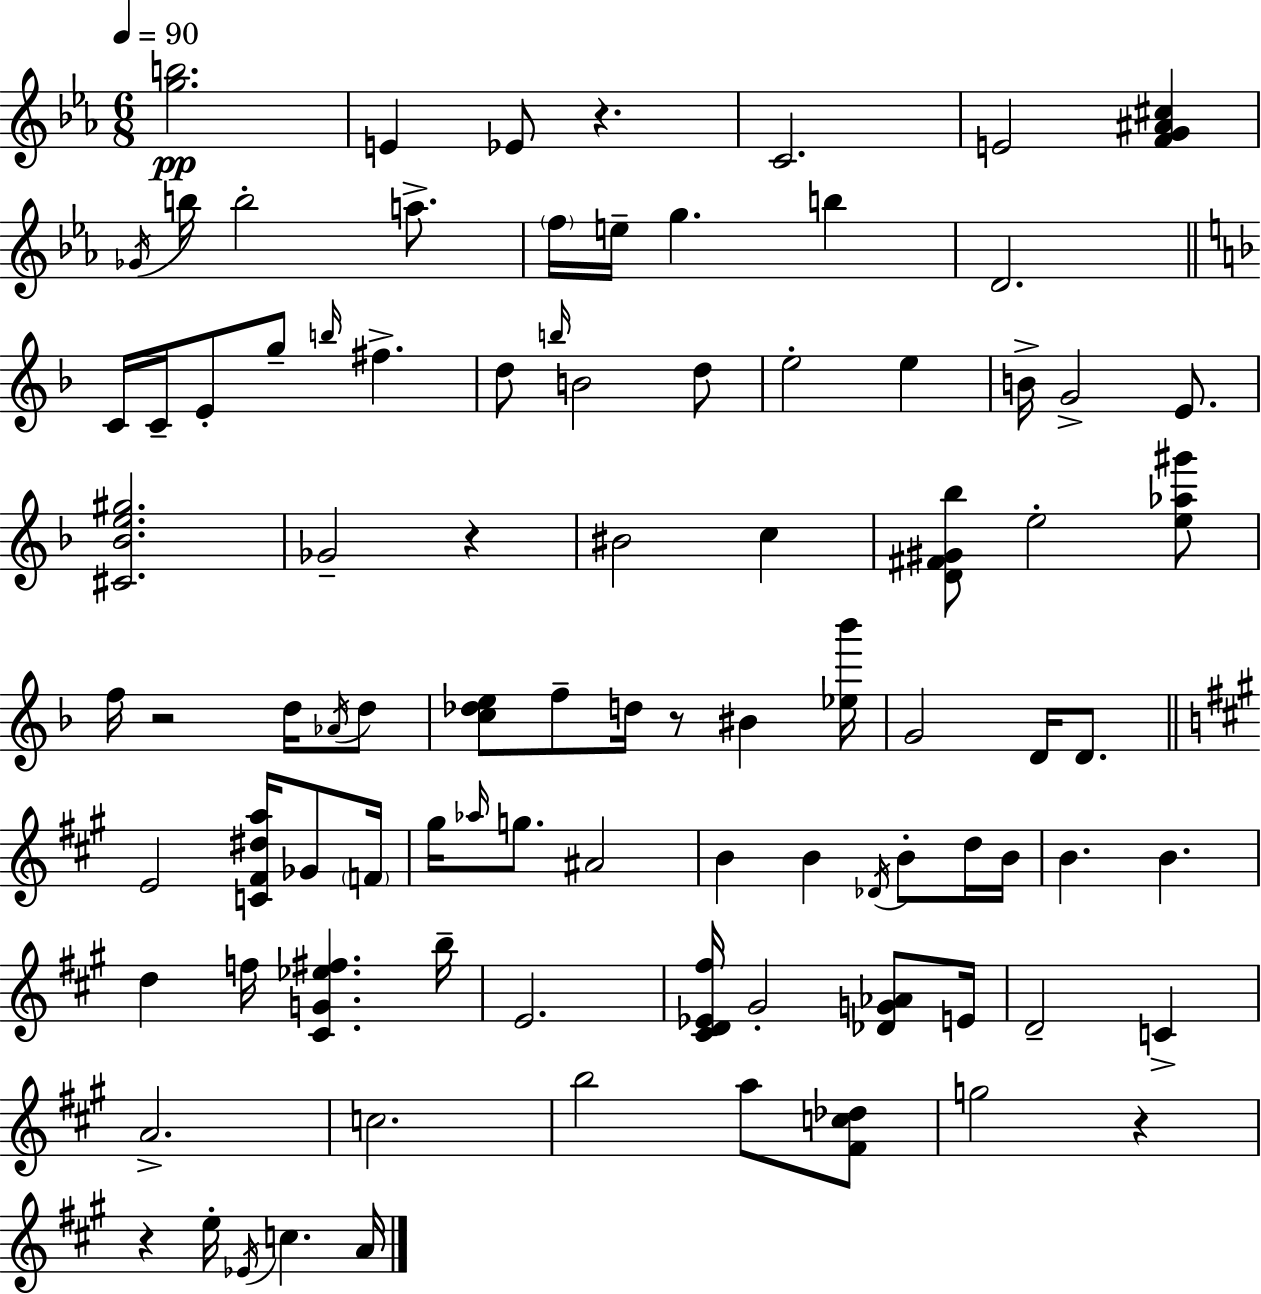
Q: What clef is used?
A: treble